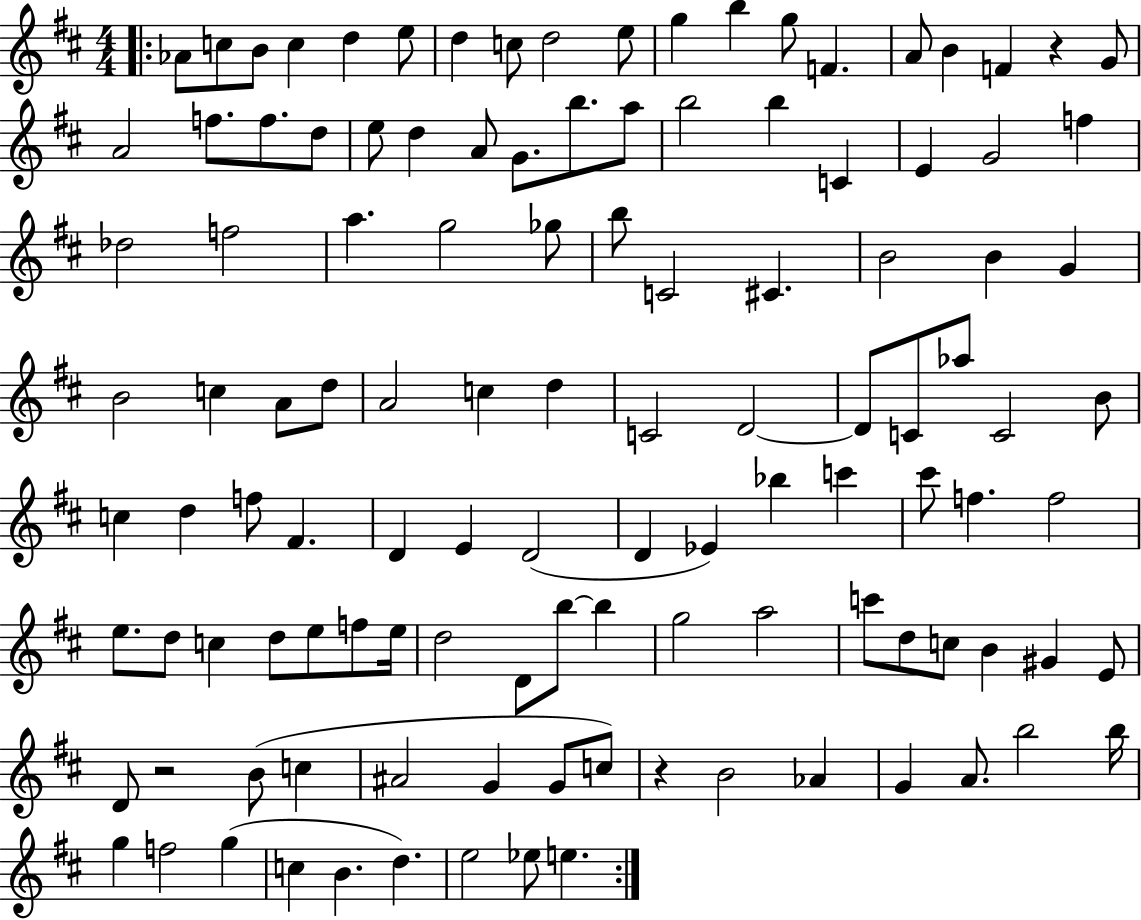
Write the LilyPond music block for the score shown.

{
  \clef treble
  \numericTimeSignature
  \time 4/4
  \key d \major
  \repeat volta 2 { \bar ".|:" aes'8 c''8 b'8 c''4 d''4 e''8 | d''4 c''8 d''2 e''8 | g''4 b''4 g''8 f'4. | a'8 b'4 f'4 r4 g'8 | \break a'2 f''8. f''8. d''8 | e''8 d''4 a'8 g'8. b''8. a''8 | b''2 b''4 c'4 | e'4 g'2 f''4 | \break des''2 f''2 | a''4. g''2 ges''8 | b''8 c'2 cis'4. | b'2 b'4 g'4 | \break b'2 c''4 a'8 d''8 | a'2 c''4 d''4 | c'2 d'2~ | d'8 c'8 aes''8 c'2 b'8 | \break c''4 d''4 f''8 fis'4. | d'4 e'4 d'2( | d'4 ees'4) bes''4 c'''4 | cis'''8 f''4. f''2 | \break e''8. d''8 c''4 d''8 e''8 f''8 e''16 | d''2 d'8 b''8~ b''4 | g''2 a''2 | c'''8 d''8 c''8 b'4 gis'4 e'8 | \break d'8 r2 b'8( c''4 | ais'2 g'4 g'8 c''8) | r4 b'2 aes'4 | g'4 a'8. b''2 b''16 | \break g''4 f''2 g''4( | c''4 b'4. d''4.) | e''2 ees''8 e''4. | }
}